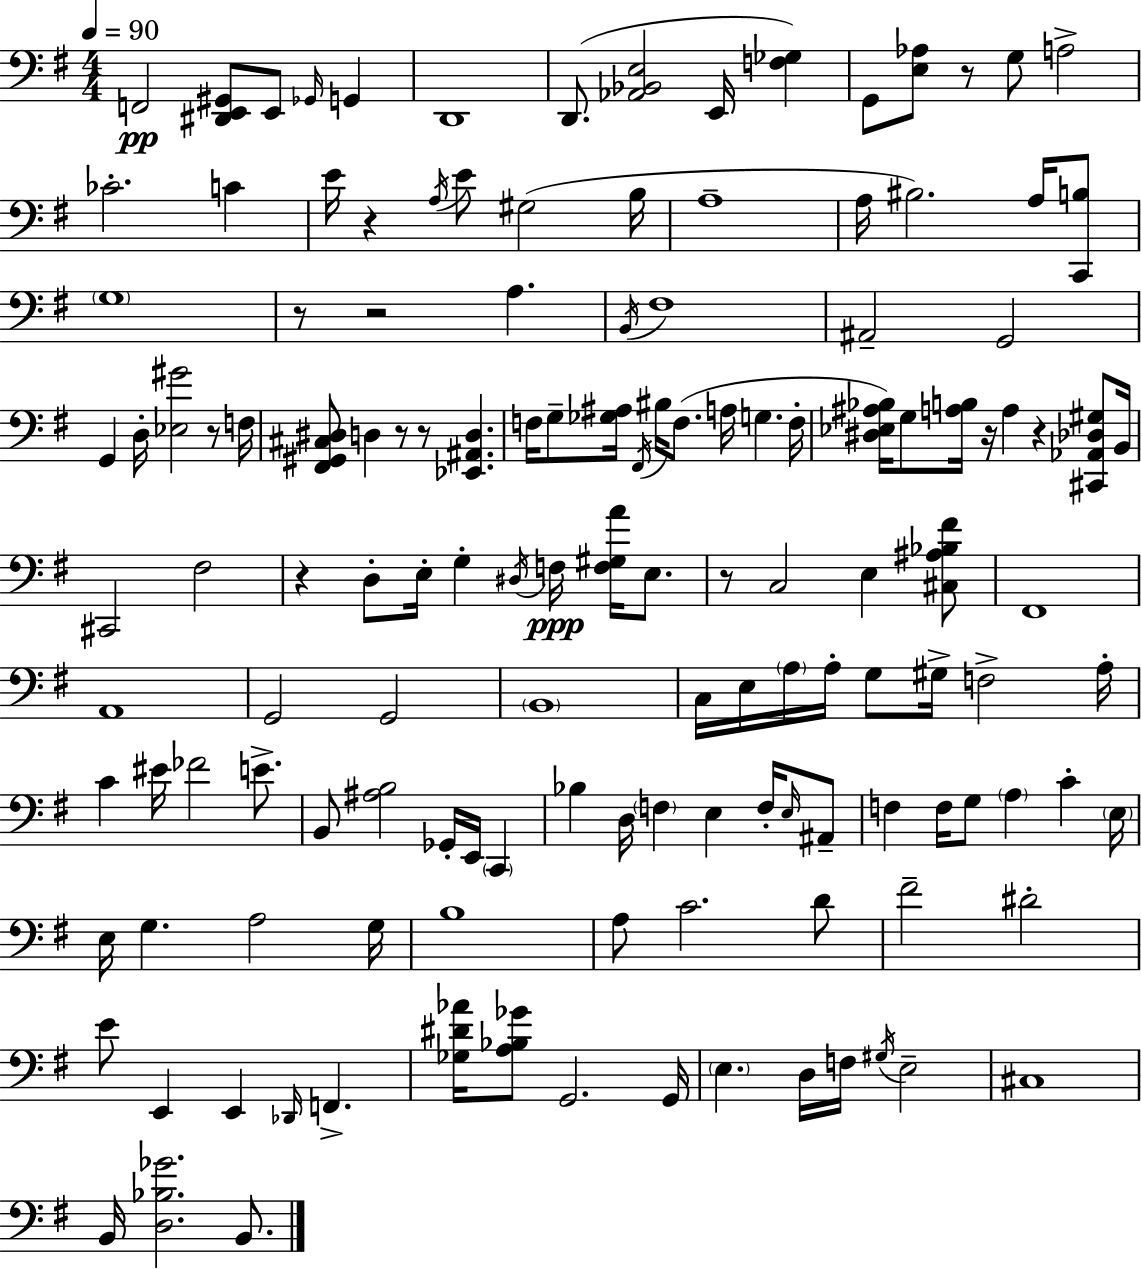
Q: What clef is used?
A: bass